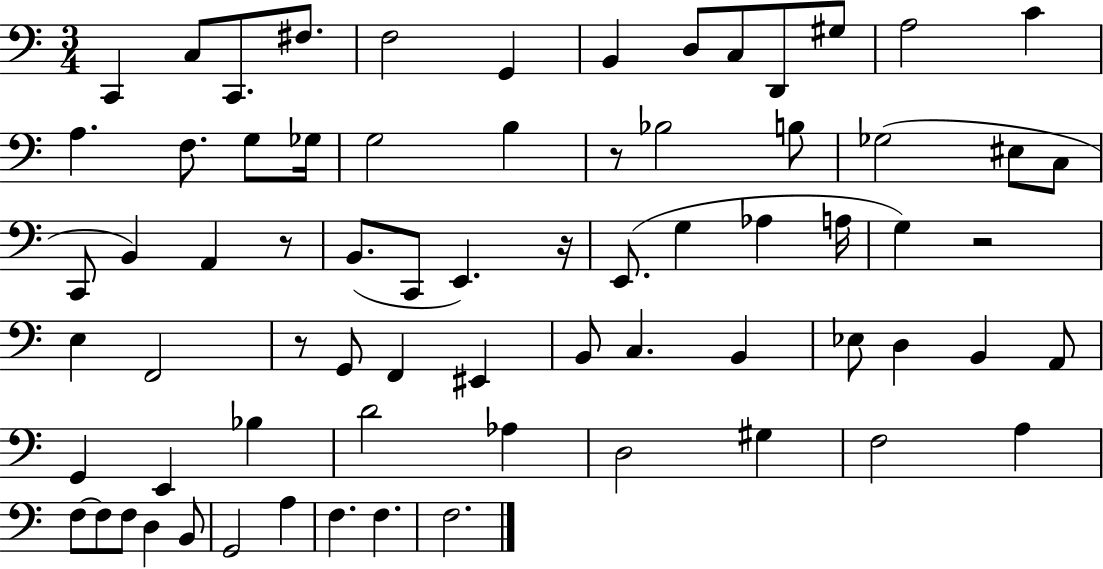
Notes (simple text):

C2/q C3/e C2/e. F#3/e. F3/h G2/q B2/q D3/e C3/e D2/e G#3/e A3/h C4/q A3/q. F3/e. G3/e Gb3/s G3/h B3/q R/e Bb3/h B3/e Gb3/h E#3/e C3/e C2/e B2/q A2/q R/e B2/e. C2/e E2/q. R/s E2/e. G3/q Ab3/q A3/s G3/q R/h E3/q F2/h R/e G2/e F2/q E#2/q B2/e C3/q. B2/q Eb3/e D3/q B2/q A2/e G2/q E2/q Bb3/q D4/h Ab3/q D3/h G#3/q F3/h A3/q F3/e F3/e F3/e D3/q B2/e G2/h A3/q F3/q. F3/q. F3/h.